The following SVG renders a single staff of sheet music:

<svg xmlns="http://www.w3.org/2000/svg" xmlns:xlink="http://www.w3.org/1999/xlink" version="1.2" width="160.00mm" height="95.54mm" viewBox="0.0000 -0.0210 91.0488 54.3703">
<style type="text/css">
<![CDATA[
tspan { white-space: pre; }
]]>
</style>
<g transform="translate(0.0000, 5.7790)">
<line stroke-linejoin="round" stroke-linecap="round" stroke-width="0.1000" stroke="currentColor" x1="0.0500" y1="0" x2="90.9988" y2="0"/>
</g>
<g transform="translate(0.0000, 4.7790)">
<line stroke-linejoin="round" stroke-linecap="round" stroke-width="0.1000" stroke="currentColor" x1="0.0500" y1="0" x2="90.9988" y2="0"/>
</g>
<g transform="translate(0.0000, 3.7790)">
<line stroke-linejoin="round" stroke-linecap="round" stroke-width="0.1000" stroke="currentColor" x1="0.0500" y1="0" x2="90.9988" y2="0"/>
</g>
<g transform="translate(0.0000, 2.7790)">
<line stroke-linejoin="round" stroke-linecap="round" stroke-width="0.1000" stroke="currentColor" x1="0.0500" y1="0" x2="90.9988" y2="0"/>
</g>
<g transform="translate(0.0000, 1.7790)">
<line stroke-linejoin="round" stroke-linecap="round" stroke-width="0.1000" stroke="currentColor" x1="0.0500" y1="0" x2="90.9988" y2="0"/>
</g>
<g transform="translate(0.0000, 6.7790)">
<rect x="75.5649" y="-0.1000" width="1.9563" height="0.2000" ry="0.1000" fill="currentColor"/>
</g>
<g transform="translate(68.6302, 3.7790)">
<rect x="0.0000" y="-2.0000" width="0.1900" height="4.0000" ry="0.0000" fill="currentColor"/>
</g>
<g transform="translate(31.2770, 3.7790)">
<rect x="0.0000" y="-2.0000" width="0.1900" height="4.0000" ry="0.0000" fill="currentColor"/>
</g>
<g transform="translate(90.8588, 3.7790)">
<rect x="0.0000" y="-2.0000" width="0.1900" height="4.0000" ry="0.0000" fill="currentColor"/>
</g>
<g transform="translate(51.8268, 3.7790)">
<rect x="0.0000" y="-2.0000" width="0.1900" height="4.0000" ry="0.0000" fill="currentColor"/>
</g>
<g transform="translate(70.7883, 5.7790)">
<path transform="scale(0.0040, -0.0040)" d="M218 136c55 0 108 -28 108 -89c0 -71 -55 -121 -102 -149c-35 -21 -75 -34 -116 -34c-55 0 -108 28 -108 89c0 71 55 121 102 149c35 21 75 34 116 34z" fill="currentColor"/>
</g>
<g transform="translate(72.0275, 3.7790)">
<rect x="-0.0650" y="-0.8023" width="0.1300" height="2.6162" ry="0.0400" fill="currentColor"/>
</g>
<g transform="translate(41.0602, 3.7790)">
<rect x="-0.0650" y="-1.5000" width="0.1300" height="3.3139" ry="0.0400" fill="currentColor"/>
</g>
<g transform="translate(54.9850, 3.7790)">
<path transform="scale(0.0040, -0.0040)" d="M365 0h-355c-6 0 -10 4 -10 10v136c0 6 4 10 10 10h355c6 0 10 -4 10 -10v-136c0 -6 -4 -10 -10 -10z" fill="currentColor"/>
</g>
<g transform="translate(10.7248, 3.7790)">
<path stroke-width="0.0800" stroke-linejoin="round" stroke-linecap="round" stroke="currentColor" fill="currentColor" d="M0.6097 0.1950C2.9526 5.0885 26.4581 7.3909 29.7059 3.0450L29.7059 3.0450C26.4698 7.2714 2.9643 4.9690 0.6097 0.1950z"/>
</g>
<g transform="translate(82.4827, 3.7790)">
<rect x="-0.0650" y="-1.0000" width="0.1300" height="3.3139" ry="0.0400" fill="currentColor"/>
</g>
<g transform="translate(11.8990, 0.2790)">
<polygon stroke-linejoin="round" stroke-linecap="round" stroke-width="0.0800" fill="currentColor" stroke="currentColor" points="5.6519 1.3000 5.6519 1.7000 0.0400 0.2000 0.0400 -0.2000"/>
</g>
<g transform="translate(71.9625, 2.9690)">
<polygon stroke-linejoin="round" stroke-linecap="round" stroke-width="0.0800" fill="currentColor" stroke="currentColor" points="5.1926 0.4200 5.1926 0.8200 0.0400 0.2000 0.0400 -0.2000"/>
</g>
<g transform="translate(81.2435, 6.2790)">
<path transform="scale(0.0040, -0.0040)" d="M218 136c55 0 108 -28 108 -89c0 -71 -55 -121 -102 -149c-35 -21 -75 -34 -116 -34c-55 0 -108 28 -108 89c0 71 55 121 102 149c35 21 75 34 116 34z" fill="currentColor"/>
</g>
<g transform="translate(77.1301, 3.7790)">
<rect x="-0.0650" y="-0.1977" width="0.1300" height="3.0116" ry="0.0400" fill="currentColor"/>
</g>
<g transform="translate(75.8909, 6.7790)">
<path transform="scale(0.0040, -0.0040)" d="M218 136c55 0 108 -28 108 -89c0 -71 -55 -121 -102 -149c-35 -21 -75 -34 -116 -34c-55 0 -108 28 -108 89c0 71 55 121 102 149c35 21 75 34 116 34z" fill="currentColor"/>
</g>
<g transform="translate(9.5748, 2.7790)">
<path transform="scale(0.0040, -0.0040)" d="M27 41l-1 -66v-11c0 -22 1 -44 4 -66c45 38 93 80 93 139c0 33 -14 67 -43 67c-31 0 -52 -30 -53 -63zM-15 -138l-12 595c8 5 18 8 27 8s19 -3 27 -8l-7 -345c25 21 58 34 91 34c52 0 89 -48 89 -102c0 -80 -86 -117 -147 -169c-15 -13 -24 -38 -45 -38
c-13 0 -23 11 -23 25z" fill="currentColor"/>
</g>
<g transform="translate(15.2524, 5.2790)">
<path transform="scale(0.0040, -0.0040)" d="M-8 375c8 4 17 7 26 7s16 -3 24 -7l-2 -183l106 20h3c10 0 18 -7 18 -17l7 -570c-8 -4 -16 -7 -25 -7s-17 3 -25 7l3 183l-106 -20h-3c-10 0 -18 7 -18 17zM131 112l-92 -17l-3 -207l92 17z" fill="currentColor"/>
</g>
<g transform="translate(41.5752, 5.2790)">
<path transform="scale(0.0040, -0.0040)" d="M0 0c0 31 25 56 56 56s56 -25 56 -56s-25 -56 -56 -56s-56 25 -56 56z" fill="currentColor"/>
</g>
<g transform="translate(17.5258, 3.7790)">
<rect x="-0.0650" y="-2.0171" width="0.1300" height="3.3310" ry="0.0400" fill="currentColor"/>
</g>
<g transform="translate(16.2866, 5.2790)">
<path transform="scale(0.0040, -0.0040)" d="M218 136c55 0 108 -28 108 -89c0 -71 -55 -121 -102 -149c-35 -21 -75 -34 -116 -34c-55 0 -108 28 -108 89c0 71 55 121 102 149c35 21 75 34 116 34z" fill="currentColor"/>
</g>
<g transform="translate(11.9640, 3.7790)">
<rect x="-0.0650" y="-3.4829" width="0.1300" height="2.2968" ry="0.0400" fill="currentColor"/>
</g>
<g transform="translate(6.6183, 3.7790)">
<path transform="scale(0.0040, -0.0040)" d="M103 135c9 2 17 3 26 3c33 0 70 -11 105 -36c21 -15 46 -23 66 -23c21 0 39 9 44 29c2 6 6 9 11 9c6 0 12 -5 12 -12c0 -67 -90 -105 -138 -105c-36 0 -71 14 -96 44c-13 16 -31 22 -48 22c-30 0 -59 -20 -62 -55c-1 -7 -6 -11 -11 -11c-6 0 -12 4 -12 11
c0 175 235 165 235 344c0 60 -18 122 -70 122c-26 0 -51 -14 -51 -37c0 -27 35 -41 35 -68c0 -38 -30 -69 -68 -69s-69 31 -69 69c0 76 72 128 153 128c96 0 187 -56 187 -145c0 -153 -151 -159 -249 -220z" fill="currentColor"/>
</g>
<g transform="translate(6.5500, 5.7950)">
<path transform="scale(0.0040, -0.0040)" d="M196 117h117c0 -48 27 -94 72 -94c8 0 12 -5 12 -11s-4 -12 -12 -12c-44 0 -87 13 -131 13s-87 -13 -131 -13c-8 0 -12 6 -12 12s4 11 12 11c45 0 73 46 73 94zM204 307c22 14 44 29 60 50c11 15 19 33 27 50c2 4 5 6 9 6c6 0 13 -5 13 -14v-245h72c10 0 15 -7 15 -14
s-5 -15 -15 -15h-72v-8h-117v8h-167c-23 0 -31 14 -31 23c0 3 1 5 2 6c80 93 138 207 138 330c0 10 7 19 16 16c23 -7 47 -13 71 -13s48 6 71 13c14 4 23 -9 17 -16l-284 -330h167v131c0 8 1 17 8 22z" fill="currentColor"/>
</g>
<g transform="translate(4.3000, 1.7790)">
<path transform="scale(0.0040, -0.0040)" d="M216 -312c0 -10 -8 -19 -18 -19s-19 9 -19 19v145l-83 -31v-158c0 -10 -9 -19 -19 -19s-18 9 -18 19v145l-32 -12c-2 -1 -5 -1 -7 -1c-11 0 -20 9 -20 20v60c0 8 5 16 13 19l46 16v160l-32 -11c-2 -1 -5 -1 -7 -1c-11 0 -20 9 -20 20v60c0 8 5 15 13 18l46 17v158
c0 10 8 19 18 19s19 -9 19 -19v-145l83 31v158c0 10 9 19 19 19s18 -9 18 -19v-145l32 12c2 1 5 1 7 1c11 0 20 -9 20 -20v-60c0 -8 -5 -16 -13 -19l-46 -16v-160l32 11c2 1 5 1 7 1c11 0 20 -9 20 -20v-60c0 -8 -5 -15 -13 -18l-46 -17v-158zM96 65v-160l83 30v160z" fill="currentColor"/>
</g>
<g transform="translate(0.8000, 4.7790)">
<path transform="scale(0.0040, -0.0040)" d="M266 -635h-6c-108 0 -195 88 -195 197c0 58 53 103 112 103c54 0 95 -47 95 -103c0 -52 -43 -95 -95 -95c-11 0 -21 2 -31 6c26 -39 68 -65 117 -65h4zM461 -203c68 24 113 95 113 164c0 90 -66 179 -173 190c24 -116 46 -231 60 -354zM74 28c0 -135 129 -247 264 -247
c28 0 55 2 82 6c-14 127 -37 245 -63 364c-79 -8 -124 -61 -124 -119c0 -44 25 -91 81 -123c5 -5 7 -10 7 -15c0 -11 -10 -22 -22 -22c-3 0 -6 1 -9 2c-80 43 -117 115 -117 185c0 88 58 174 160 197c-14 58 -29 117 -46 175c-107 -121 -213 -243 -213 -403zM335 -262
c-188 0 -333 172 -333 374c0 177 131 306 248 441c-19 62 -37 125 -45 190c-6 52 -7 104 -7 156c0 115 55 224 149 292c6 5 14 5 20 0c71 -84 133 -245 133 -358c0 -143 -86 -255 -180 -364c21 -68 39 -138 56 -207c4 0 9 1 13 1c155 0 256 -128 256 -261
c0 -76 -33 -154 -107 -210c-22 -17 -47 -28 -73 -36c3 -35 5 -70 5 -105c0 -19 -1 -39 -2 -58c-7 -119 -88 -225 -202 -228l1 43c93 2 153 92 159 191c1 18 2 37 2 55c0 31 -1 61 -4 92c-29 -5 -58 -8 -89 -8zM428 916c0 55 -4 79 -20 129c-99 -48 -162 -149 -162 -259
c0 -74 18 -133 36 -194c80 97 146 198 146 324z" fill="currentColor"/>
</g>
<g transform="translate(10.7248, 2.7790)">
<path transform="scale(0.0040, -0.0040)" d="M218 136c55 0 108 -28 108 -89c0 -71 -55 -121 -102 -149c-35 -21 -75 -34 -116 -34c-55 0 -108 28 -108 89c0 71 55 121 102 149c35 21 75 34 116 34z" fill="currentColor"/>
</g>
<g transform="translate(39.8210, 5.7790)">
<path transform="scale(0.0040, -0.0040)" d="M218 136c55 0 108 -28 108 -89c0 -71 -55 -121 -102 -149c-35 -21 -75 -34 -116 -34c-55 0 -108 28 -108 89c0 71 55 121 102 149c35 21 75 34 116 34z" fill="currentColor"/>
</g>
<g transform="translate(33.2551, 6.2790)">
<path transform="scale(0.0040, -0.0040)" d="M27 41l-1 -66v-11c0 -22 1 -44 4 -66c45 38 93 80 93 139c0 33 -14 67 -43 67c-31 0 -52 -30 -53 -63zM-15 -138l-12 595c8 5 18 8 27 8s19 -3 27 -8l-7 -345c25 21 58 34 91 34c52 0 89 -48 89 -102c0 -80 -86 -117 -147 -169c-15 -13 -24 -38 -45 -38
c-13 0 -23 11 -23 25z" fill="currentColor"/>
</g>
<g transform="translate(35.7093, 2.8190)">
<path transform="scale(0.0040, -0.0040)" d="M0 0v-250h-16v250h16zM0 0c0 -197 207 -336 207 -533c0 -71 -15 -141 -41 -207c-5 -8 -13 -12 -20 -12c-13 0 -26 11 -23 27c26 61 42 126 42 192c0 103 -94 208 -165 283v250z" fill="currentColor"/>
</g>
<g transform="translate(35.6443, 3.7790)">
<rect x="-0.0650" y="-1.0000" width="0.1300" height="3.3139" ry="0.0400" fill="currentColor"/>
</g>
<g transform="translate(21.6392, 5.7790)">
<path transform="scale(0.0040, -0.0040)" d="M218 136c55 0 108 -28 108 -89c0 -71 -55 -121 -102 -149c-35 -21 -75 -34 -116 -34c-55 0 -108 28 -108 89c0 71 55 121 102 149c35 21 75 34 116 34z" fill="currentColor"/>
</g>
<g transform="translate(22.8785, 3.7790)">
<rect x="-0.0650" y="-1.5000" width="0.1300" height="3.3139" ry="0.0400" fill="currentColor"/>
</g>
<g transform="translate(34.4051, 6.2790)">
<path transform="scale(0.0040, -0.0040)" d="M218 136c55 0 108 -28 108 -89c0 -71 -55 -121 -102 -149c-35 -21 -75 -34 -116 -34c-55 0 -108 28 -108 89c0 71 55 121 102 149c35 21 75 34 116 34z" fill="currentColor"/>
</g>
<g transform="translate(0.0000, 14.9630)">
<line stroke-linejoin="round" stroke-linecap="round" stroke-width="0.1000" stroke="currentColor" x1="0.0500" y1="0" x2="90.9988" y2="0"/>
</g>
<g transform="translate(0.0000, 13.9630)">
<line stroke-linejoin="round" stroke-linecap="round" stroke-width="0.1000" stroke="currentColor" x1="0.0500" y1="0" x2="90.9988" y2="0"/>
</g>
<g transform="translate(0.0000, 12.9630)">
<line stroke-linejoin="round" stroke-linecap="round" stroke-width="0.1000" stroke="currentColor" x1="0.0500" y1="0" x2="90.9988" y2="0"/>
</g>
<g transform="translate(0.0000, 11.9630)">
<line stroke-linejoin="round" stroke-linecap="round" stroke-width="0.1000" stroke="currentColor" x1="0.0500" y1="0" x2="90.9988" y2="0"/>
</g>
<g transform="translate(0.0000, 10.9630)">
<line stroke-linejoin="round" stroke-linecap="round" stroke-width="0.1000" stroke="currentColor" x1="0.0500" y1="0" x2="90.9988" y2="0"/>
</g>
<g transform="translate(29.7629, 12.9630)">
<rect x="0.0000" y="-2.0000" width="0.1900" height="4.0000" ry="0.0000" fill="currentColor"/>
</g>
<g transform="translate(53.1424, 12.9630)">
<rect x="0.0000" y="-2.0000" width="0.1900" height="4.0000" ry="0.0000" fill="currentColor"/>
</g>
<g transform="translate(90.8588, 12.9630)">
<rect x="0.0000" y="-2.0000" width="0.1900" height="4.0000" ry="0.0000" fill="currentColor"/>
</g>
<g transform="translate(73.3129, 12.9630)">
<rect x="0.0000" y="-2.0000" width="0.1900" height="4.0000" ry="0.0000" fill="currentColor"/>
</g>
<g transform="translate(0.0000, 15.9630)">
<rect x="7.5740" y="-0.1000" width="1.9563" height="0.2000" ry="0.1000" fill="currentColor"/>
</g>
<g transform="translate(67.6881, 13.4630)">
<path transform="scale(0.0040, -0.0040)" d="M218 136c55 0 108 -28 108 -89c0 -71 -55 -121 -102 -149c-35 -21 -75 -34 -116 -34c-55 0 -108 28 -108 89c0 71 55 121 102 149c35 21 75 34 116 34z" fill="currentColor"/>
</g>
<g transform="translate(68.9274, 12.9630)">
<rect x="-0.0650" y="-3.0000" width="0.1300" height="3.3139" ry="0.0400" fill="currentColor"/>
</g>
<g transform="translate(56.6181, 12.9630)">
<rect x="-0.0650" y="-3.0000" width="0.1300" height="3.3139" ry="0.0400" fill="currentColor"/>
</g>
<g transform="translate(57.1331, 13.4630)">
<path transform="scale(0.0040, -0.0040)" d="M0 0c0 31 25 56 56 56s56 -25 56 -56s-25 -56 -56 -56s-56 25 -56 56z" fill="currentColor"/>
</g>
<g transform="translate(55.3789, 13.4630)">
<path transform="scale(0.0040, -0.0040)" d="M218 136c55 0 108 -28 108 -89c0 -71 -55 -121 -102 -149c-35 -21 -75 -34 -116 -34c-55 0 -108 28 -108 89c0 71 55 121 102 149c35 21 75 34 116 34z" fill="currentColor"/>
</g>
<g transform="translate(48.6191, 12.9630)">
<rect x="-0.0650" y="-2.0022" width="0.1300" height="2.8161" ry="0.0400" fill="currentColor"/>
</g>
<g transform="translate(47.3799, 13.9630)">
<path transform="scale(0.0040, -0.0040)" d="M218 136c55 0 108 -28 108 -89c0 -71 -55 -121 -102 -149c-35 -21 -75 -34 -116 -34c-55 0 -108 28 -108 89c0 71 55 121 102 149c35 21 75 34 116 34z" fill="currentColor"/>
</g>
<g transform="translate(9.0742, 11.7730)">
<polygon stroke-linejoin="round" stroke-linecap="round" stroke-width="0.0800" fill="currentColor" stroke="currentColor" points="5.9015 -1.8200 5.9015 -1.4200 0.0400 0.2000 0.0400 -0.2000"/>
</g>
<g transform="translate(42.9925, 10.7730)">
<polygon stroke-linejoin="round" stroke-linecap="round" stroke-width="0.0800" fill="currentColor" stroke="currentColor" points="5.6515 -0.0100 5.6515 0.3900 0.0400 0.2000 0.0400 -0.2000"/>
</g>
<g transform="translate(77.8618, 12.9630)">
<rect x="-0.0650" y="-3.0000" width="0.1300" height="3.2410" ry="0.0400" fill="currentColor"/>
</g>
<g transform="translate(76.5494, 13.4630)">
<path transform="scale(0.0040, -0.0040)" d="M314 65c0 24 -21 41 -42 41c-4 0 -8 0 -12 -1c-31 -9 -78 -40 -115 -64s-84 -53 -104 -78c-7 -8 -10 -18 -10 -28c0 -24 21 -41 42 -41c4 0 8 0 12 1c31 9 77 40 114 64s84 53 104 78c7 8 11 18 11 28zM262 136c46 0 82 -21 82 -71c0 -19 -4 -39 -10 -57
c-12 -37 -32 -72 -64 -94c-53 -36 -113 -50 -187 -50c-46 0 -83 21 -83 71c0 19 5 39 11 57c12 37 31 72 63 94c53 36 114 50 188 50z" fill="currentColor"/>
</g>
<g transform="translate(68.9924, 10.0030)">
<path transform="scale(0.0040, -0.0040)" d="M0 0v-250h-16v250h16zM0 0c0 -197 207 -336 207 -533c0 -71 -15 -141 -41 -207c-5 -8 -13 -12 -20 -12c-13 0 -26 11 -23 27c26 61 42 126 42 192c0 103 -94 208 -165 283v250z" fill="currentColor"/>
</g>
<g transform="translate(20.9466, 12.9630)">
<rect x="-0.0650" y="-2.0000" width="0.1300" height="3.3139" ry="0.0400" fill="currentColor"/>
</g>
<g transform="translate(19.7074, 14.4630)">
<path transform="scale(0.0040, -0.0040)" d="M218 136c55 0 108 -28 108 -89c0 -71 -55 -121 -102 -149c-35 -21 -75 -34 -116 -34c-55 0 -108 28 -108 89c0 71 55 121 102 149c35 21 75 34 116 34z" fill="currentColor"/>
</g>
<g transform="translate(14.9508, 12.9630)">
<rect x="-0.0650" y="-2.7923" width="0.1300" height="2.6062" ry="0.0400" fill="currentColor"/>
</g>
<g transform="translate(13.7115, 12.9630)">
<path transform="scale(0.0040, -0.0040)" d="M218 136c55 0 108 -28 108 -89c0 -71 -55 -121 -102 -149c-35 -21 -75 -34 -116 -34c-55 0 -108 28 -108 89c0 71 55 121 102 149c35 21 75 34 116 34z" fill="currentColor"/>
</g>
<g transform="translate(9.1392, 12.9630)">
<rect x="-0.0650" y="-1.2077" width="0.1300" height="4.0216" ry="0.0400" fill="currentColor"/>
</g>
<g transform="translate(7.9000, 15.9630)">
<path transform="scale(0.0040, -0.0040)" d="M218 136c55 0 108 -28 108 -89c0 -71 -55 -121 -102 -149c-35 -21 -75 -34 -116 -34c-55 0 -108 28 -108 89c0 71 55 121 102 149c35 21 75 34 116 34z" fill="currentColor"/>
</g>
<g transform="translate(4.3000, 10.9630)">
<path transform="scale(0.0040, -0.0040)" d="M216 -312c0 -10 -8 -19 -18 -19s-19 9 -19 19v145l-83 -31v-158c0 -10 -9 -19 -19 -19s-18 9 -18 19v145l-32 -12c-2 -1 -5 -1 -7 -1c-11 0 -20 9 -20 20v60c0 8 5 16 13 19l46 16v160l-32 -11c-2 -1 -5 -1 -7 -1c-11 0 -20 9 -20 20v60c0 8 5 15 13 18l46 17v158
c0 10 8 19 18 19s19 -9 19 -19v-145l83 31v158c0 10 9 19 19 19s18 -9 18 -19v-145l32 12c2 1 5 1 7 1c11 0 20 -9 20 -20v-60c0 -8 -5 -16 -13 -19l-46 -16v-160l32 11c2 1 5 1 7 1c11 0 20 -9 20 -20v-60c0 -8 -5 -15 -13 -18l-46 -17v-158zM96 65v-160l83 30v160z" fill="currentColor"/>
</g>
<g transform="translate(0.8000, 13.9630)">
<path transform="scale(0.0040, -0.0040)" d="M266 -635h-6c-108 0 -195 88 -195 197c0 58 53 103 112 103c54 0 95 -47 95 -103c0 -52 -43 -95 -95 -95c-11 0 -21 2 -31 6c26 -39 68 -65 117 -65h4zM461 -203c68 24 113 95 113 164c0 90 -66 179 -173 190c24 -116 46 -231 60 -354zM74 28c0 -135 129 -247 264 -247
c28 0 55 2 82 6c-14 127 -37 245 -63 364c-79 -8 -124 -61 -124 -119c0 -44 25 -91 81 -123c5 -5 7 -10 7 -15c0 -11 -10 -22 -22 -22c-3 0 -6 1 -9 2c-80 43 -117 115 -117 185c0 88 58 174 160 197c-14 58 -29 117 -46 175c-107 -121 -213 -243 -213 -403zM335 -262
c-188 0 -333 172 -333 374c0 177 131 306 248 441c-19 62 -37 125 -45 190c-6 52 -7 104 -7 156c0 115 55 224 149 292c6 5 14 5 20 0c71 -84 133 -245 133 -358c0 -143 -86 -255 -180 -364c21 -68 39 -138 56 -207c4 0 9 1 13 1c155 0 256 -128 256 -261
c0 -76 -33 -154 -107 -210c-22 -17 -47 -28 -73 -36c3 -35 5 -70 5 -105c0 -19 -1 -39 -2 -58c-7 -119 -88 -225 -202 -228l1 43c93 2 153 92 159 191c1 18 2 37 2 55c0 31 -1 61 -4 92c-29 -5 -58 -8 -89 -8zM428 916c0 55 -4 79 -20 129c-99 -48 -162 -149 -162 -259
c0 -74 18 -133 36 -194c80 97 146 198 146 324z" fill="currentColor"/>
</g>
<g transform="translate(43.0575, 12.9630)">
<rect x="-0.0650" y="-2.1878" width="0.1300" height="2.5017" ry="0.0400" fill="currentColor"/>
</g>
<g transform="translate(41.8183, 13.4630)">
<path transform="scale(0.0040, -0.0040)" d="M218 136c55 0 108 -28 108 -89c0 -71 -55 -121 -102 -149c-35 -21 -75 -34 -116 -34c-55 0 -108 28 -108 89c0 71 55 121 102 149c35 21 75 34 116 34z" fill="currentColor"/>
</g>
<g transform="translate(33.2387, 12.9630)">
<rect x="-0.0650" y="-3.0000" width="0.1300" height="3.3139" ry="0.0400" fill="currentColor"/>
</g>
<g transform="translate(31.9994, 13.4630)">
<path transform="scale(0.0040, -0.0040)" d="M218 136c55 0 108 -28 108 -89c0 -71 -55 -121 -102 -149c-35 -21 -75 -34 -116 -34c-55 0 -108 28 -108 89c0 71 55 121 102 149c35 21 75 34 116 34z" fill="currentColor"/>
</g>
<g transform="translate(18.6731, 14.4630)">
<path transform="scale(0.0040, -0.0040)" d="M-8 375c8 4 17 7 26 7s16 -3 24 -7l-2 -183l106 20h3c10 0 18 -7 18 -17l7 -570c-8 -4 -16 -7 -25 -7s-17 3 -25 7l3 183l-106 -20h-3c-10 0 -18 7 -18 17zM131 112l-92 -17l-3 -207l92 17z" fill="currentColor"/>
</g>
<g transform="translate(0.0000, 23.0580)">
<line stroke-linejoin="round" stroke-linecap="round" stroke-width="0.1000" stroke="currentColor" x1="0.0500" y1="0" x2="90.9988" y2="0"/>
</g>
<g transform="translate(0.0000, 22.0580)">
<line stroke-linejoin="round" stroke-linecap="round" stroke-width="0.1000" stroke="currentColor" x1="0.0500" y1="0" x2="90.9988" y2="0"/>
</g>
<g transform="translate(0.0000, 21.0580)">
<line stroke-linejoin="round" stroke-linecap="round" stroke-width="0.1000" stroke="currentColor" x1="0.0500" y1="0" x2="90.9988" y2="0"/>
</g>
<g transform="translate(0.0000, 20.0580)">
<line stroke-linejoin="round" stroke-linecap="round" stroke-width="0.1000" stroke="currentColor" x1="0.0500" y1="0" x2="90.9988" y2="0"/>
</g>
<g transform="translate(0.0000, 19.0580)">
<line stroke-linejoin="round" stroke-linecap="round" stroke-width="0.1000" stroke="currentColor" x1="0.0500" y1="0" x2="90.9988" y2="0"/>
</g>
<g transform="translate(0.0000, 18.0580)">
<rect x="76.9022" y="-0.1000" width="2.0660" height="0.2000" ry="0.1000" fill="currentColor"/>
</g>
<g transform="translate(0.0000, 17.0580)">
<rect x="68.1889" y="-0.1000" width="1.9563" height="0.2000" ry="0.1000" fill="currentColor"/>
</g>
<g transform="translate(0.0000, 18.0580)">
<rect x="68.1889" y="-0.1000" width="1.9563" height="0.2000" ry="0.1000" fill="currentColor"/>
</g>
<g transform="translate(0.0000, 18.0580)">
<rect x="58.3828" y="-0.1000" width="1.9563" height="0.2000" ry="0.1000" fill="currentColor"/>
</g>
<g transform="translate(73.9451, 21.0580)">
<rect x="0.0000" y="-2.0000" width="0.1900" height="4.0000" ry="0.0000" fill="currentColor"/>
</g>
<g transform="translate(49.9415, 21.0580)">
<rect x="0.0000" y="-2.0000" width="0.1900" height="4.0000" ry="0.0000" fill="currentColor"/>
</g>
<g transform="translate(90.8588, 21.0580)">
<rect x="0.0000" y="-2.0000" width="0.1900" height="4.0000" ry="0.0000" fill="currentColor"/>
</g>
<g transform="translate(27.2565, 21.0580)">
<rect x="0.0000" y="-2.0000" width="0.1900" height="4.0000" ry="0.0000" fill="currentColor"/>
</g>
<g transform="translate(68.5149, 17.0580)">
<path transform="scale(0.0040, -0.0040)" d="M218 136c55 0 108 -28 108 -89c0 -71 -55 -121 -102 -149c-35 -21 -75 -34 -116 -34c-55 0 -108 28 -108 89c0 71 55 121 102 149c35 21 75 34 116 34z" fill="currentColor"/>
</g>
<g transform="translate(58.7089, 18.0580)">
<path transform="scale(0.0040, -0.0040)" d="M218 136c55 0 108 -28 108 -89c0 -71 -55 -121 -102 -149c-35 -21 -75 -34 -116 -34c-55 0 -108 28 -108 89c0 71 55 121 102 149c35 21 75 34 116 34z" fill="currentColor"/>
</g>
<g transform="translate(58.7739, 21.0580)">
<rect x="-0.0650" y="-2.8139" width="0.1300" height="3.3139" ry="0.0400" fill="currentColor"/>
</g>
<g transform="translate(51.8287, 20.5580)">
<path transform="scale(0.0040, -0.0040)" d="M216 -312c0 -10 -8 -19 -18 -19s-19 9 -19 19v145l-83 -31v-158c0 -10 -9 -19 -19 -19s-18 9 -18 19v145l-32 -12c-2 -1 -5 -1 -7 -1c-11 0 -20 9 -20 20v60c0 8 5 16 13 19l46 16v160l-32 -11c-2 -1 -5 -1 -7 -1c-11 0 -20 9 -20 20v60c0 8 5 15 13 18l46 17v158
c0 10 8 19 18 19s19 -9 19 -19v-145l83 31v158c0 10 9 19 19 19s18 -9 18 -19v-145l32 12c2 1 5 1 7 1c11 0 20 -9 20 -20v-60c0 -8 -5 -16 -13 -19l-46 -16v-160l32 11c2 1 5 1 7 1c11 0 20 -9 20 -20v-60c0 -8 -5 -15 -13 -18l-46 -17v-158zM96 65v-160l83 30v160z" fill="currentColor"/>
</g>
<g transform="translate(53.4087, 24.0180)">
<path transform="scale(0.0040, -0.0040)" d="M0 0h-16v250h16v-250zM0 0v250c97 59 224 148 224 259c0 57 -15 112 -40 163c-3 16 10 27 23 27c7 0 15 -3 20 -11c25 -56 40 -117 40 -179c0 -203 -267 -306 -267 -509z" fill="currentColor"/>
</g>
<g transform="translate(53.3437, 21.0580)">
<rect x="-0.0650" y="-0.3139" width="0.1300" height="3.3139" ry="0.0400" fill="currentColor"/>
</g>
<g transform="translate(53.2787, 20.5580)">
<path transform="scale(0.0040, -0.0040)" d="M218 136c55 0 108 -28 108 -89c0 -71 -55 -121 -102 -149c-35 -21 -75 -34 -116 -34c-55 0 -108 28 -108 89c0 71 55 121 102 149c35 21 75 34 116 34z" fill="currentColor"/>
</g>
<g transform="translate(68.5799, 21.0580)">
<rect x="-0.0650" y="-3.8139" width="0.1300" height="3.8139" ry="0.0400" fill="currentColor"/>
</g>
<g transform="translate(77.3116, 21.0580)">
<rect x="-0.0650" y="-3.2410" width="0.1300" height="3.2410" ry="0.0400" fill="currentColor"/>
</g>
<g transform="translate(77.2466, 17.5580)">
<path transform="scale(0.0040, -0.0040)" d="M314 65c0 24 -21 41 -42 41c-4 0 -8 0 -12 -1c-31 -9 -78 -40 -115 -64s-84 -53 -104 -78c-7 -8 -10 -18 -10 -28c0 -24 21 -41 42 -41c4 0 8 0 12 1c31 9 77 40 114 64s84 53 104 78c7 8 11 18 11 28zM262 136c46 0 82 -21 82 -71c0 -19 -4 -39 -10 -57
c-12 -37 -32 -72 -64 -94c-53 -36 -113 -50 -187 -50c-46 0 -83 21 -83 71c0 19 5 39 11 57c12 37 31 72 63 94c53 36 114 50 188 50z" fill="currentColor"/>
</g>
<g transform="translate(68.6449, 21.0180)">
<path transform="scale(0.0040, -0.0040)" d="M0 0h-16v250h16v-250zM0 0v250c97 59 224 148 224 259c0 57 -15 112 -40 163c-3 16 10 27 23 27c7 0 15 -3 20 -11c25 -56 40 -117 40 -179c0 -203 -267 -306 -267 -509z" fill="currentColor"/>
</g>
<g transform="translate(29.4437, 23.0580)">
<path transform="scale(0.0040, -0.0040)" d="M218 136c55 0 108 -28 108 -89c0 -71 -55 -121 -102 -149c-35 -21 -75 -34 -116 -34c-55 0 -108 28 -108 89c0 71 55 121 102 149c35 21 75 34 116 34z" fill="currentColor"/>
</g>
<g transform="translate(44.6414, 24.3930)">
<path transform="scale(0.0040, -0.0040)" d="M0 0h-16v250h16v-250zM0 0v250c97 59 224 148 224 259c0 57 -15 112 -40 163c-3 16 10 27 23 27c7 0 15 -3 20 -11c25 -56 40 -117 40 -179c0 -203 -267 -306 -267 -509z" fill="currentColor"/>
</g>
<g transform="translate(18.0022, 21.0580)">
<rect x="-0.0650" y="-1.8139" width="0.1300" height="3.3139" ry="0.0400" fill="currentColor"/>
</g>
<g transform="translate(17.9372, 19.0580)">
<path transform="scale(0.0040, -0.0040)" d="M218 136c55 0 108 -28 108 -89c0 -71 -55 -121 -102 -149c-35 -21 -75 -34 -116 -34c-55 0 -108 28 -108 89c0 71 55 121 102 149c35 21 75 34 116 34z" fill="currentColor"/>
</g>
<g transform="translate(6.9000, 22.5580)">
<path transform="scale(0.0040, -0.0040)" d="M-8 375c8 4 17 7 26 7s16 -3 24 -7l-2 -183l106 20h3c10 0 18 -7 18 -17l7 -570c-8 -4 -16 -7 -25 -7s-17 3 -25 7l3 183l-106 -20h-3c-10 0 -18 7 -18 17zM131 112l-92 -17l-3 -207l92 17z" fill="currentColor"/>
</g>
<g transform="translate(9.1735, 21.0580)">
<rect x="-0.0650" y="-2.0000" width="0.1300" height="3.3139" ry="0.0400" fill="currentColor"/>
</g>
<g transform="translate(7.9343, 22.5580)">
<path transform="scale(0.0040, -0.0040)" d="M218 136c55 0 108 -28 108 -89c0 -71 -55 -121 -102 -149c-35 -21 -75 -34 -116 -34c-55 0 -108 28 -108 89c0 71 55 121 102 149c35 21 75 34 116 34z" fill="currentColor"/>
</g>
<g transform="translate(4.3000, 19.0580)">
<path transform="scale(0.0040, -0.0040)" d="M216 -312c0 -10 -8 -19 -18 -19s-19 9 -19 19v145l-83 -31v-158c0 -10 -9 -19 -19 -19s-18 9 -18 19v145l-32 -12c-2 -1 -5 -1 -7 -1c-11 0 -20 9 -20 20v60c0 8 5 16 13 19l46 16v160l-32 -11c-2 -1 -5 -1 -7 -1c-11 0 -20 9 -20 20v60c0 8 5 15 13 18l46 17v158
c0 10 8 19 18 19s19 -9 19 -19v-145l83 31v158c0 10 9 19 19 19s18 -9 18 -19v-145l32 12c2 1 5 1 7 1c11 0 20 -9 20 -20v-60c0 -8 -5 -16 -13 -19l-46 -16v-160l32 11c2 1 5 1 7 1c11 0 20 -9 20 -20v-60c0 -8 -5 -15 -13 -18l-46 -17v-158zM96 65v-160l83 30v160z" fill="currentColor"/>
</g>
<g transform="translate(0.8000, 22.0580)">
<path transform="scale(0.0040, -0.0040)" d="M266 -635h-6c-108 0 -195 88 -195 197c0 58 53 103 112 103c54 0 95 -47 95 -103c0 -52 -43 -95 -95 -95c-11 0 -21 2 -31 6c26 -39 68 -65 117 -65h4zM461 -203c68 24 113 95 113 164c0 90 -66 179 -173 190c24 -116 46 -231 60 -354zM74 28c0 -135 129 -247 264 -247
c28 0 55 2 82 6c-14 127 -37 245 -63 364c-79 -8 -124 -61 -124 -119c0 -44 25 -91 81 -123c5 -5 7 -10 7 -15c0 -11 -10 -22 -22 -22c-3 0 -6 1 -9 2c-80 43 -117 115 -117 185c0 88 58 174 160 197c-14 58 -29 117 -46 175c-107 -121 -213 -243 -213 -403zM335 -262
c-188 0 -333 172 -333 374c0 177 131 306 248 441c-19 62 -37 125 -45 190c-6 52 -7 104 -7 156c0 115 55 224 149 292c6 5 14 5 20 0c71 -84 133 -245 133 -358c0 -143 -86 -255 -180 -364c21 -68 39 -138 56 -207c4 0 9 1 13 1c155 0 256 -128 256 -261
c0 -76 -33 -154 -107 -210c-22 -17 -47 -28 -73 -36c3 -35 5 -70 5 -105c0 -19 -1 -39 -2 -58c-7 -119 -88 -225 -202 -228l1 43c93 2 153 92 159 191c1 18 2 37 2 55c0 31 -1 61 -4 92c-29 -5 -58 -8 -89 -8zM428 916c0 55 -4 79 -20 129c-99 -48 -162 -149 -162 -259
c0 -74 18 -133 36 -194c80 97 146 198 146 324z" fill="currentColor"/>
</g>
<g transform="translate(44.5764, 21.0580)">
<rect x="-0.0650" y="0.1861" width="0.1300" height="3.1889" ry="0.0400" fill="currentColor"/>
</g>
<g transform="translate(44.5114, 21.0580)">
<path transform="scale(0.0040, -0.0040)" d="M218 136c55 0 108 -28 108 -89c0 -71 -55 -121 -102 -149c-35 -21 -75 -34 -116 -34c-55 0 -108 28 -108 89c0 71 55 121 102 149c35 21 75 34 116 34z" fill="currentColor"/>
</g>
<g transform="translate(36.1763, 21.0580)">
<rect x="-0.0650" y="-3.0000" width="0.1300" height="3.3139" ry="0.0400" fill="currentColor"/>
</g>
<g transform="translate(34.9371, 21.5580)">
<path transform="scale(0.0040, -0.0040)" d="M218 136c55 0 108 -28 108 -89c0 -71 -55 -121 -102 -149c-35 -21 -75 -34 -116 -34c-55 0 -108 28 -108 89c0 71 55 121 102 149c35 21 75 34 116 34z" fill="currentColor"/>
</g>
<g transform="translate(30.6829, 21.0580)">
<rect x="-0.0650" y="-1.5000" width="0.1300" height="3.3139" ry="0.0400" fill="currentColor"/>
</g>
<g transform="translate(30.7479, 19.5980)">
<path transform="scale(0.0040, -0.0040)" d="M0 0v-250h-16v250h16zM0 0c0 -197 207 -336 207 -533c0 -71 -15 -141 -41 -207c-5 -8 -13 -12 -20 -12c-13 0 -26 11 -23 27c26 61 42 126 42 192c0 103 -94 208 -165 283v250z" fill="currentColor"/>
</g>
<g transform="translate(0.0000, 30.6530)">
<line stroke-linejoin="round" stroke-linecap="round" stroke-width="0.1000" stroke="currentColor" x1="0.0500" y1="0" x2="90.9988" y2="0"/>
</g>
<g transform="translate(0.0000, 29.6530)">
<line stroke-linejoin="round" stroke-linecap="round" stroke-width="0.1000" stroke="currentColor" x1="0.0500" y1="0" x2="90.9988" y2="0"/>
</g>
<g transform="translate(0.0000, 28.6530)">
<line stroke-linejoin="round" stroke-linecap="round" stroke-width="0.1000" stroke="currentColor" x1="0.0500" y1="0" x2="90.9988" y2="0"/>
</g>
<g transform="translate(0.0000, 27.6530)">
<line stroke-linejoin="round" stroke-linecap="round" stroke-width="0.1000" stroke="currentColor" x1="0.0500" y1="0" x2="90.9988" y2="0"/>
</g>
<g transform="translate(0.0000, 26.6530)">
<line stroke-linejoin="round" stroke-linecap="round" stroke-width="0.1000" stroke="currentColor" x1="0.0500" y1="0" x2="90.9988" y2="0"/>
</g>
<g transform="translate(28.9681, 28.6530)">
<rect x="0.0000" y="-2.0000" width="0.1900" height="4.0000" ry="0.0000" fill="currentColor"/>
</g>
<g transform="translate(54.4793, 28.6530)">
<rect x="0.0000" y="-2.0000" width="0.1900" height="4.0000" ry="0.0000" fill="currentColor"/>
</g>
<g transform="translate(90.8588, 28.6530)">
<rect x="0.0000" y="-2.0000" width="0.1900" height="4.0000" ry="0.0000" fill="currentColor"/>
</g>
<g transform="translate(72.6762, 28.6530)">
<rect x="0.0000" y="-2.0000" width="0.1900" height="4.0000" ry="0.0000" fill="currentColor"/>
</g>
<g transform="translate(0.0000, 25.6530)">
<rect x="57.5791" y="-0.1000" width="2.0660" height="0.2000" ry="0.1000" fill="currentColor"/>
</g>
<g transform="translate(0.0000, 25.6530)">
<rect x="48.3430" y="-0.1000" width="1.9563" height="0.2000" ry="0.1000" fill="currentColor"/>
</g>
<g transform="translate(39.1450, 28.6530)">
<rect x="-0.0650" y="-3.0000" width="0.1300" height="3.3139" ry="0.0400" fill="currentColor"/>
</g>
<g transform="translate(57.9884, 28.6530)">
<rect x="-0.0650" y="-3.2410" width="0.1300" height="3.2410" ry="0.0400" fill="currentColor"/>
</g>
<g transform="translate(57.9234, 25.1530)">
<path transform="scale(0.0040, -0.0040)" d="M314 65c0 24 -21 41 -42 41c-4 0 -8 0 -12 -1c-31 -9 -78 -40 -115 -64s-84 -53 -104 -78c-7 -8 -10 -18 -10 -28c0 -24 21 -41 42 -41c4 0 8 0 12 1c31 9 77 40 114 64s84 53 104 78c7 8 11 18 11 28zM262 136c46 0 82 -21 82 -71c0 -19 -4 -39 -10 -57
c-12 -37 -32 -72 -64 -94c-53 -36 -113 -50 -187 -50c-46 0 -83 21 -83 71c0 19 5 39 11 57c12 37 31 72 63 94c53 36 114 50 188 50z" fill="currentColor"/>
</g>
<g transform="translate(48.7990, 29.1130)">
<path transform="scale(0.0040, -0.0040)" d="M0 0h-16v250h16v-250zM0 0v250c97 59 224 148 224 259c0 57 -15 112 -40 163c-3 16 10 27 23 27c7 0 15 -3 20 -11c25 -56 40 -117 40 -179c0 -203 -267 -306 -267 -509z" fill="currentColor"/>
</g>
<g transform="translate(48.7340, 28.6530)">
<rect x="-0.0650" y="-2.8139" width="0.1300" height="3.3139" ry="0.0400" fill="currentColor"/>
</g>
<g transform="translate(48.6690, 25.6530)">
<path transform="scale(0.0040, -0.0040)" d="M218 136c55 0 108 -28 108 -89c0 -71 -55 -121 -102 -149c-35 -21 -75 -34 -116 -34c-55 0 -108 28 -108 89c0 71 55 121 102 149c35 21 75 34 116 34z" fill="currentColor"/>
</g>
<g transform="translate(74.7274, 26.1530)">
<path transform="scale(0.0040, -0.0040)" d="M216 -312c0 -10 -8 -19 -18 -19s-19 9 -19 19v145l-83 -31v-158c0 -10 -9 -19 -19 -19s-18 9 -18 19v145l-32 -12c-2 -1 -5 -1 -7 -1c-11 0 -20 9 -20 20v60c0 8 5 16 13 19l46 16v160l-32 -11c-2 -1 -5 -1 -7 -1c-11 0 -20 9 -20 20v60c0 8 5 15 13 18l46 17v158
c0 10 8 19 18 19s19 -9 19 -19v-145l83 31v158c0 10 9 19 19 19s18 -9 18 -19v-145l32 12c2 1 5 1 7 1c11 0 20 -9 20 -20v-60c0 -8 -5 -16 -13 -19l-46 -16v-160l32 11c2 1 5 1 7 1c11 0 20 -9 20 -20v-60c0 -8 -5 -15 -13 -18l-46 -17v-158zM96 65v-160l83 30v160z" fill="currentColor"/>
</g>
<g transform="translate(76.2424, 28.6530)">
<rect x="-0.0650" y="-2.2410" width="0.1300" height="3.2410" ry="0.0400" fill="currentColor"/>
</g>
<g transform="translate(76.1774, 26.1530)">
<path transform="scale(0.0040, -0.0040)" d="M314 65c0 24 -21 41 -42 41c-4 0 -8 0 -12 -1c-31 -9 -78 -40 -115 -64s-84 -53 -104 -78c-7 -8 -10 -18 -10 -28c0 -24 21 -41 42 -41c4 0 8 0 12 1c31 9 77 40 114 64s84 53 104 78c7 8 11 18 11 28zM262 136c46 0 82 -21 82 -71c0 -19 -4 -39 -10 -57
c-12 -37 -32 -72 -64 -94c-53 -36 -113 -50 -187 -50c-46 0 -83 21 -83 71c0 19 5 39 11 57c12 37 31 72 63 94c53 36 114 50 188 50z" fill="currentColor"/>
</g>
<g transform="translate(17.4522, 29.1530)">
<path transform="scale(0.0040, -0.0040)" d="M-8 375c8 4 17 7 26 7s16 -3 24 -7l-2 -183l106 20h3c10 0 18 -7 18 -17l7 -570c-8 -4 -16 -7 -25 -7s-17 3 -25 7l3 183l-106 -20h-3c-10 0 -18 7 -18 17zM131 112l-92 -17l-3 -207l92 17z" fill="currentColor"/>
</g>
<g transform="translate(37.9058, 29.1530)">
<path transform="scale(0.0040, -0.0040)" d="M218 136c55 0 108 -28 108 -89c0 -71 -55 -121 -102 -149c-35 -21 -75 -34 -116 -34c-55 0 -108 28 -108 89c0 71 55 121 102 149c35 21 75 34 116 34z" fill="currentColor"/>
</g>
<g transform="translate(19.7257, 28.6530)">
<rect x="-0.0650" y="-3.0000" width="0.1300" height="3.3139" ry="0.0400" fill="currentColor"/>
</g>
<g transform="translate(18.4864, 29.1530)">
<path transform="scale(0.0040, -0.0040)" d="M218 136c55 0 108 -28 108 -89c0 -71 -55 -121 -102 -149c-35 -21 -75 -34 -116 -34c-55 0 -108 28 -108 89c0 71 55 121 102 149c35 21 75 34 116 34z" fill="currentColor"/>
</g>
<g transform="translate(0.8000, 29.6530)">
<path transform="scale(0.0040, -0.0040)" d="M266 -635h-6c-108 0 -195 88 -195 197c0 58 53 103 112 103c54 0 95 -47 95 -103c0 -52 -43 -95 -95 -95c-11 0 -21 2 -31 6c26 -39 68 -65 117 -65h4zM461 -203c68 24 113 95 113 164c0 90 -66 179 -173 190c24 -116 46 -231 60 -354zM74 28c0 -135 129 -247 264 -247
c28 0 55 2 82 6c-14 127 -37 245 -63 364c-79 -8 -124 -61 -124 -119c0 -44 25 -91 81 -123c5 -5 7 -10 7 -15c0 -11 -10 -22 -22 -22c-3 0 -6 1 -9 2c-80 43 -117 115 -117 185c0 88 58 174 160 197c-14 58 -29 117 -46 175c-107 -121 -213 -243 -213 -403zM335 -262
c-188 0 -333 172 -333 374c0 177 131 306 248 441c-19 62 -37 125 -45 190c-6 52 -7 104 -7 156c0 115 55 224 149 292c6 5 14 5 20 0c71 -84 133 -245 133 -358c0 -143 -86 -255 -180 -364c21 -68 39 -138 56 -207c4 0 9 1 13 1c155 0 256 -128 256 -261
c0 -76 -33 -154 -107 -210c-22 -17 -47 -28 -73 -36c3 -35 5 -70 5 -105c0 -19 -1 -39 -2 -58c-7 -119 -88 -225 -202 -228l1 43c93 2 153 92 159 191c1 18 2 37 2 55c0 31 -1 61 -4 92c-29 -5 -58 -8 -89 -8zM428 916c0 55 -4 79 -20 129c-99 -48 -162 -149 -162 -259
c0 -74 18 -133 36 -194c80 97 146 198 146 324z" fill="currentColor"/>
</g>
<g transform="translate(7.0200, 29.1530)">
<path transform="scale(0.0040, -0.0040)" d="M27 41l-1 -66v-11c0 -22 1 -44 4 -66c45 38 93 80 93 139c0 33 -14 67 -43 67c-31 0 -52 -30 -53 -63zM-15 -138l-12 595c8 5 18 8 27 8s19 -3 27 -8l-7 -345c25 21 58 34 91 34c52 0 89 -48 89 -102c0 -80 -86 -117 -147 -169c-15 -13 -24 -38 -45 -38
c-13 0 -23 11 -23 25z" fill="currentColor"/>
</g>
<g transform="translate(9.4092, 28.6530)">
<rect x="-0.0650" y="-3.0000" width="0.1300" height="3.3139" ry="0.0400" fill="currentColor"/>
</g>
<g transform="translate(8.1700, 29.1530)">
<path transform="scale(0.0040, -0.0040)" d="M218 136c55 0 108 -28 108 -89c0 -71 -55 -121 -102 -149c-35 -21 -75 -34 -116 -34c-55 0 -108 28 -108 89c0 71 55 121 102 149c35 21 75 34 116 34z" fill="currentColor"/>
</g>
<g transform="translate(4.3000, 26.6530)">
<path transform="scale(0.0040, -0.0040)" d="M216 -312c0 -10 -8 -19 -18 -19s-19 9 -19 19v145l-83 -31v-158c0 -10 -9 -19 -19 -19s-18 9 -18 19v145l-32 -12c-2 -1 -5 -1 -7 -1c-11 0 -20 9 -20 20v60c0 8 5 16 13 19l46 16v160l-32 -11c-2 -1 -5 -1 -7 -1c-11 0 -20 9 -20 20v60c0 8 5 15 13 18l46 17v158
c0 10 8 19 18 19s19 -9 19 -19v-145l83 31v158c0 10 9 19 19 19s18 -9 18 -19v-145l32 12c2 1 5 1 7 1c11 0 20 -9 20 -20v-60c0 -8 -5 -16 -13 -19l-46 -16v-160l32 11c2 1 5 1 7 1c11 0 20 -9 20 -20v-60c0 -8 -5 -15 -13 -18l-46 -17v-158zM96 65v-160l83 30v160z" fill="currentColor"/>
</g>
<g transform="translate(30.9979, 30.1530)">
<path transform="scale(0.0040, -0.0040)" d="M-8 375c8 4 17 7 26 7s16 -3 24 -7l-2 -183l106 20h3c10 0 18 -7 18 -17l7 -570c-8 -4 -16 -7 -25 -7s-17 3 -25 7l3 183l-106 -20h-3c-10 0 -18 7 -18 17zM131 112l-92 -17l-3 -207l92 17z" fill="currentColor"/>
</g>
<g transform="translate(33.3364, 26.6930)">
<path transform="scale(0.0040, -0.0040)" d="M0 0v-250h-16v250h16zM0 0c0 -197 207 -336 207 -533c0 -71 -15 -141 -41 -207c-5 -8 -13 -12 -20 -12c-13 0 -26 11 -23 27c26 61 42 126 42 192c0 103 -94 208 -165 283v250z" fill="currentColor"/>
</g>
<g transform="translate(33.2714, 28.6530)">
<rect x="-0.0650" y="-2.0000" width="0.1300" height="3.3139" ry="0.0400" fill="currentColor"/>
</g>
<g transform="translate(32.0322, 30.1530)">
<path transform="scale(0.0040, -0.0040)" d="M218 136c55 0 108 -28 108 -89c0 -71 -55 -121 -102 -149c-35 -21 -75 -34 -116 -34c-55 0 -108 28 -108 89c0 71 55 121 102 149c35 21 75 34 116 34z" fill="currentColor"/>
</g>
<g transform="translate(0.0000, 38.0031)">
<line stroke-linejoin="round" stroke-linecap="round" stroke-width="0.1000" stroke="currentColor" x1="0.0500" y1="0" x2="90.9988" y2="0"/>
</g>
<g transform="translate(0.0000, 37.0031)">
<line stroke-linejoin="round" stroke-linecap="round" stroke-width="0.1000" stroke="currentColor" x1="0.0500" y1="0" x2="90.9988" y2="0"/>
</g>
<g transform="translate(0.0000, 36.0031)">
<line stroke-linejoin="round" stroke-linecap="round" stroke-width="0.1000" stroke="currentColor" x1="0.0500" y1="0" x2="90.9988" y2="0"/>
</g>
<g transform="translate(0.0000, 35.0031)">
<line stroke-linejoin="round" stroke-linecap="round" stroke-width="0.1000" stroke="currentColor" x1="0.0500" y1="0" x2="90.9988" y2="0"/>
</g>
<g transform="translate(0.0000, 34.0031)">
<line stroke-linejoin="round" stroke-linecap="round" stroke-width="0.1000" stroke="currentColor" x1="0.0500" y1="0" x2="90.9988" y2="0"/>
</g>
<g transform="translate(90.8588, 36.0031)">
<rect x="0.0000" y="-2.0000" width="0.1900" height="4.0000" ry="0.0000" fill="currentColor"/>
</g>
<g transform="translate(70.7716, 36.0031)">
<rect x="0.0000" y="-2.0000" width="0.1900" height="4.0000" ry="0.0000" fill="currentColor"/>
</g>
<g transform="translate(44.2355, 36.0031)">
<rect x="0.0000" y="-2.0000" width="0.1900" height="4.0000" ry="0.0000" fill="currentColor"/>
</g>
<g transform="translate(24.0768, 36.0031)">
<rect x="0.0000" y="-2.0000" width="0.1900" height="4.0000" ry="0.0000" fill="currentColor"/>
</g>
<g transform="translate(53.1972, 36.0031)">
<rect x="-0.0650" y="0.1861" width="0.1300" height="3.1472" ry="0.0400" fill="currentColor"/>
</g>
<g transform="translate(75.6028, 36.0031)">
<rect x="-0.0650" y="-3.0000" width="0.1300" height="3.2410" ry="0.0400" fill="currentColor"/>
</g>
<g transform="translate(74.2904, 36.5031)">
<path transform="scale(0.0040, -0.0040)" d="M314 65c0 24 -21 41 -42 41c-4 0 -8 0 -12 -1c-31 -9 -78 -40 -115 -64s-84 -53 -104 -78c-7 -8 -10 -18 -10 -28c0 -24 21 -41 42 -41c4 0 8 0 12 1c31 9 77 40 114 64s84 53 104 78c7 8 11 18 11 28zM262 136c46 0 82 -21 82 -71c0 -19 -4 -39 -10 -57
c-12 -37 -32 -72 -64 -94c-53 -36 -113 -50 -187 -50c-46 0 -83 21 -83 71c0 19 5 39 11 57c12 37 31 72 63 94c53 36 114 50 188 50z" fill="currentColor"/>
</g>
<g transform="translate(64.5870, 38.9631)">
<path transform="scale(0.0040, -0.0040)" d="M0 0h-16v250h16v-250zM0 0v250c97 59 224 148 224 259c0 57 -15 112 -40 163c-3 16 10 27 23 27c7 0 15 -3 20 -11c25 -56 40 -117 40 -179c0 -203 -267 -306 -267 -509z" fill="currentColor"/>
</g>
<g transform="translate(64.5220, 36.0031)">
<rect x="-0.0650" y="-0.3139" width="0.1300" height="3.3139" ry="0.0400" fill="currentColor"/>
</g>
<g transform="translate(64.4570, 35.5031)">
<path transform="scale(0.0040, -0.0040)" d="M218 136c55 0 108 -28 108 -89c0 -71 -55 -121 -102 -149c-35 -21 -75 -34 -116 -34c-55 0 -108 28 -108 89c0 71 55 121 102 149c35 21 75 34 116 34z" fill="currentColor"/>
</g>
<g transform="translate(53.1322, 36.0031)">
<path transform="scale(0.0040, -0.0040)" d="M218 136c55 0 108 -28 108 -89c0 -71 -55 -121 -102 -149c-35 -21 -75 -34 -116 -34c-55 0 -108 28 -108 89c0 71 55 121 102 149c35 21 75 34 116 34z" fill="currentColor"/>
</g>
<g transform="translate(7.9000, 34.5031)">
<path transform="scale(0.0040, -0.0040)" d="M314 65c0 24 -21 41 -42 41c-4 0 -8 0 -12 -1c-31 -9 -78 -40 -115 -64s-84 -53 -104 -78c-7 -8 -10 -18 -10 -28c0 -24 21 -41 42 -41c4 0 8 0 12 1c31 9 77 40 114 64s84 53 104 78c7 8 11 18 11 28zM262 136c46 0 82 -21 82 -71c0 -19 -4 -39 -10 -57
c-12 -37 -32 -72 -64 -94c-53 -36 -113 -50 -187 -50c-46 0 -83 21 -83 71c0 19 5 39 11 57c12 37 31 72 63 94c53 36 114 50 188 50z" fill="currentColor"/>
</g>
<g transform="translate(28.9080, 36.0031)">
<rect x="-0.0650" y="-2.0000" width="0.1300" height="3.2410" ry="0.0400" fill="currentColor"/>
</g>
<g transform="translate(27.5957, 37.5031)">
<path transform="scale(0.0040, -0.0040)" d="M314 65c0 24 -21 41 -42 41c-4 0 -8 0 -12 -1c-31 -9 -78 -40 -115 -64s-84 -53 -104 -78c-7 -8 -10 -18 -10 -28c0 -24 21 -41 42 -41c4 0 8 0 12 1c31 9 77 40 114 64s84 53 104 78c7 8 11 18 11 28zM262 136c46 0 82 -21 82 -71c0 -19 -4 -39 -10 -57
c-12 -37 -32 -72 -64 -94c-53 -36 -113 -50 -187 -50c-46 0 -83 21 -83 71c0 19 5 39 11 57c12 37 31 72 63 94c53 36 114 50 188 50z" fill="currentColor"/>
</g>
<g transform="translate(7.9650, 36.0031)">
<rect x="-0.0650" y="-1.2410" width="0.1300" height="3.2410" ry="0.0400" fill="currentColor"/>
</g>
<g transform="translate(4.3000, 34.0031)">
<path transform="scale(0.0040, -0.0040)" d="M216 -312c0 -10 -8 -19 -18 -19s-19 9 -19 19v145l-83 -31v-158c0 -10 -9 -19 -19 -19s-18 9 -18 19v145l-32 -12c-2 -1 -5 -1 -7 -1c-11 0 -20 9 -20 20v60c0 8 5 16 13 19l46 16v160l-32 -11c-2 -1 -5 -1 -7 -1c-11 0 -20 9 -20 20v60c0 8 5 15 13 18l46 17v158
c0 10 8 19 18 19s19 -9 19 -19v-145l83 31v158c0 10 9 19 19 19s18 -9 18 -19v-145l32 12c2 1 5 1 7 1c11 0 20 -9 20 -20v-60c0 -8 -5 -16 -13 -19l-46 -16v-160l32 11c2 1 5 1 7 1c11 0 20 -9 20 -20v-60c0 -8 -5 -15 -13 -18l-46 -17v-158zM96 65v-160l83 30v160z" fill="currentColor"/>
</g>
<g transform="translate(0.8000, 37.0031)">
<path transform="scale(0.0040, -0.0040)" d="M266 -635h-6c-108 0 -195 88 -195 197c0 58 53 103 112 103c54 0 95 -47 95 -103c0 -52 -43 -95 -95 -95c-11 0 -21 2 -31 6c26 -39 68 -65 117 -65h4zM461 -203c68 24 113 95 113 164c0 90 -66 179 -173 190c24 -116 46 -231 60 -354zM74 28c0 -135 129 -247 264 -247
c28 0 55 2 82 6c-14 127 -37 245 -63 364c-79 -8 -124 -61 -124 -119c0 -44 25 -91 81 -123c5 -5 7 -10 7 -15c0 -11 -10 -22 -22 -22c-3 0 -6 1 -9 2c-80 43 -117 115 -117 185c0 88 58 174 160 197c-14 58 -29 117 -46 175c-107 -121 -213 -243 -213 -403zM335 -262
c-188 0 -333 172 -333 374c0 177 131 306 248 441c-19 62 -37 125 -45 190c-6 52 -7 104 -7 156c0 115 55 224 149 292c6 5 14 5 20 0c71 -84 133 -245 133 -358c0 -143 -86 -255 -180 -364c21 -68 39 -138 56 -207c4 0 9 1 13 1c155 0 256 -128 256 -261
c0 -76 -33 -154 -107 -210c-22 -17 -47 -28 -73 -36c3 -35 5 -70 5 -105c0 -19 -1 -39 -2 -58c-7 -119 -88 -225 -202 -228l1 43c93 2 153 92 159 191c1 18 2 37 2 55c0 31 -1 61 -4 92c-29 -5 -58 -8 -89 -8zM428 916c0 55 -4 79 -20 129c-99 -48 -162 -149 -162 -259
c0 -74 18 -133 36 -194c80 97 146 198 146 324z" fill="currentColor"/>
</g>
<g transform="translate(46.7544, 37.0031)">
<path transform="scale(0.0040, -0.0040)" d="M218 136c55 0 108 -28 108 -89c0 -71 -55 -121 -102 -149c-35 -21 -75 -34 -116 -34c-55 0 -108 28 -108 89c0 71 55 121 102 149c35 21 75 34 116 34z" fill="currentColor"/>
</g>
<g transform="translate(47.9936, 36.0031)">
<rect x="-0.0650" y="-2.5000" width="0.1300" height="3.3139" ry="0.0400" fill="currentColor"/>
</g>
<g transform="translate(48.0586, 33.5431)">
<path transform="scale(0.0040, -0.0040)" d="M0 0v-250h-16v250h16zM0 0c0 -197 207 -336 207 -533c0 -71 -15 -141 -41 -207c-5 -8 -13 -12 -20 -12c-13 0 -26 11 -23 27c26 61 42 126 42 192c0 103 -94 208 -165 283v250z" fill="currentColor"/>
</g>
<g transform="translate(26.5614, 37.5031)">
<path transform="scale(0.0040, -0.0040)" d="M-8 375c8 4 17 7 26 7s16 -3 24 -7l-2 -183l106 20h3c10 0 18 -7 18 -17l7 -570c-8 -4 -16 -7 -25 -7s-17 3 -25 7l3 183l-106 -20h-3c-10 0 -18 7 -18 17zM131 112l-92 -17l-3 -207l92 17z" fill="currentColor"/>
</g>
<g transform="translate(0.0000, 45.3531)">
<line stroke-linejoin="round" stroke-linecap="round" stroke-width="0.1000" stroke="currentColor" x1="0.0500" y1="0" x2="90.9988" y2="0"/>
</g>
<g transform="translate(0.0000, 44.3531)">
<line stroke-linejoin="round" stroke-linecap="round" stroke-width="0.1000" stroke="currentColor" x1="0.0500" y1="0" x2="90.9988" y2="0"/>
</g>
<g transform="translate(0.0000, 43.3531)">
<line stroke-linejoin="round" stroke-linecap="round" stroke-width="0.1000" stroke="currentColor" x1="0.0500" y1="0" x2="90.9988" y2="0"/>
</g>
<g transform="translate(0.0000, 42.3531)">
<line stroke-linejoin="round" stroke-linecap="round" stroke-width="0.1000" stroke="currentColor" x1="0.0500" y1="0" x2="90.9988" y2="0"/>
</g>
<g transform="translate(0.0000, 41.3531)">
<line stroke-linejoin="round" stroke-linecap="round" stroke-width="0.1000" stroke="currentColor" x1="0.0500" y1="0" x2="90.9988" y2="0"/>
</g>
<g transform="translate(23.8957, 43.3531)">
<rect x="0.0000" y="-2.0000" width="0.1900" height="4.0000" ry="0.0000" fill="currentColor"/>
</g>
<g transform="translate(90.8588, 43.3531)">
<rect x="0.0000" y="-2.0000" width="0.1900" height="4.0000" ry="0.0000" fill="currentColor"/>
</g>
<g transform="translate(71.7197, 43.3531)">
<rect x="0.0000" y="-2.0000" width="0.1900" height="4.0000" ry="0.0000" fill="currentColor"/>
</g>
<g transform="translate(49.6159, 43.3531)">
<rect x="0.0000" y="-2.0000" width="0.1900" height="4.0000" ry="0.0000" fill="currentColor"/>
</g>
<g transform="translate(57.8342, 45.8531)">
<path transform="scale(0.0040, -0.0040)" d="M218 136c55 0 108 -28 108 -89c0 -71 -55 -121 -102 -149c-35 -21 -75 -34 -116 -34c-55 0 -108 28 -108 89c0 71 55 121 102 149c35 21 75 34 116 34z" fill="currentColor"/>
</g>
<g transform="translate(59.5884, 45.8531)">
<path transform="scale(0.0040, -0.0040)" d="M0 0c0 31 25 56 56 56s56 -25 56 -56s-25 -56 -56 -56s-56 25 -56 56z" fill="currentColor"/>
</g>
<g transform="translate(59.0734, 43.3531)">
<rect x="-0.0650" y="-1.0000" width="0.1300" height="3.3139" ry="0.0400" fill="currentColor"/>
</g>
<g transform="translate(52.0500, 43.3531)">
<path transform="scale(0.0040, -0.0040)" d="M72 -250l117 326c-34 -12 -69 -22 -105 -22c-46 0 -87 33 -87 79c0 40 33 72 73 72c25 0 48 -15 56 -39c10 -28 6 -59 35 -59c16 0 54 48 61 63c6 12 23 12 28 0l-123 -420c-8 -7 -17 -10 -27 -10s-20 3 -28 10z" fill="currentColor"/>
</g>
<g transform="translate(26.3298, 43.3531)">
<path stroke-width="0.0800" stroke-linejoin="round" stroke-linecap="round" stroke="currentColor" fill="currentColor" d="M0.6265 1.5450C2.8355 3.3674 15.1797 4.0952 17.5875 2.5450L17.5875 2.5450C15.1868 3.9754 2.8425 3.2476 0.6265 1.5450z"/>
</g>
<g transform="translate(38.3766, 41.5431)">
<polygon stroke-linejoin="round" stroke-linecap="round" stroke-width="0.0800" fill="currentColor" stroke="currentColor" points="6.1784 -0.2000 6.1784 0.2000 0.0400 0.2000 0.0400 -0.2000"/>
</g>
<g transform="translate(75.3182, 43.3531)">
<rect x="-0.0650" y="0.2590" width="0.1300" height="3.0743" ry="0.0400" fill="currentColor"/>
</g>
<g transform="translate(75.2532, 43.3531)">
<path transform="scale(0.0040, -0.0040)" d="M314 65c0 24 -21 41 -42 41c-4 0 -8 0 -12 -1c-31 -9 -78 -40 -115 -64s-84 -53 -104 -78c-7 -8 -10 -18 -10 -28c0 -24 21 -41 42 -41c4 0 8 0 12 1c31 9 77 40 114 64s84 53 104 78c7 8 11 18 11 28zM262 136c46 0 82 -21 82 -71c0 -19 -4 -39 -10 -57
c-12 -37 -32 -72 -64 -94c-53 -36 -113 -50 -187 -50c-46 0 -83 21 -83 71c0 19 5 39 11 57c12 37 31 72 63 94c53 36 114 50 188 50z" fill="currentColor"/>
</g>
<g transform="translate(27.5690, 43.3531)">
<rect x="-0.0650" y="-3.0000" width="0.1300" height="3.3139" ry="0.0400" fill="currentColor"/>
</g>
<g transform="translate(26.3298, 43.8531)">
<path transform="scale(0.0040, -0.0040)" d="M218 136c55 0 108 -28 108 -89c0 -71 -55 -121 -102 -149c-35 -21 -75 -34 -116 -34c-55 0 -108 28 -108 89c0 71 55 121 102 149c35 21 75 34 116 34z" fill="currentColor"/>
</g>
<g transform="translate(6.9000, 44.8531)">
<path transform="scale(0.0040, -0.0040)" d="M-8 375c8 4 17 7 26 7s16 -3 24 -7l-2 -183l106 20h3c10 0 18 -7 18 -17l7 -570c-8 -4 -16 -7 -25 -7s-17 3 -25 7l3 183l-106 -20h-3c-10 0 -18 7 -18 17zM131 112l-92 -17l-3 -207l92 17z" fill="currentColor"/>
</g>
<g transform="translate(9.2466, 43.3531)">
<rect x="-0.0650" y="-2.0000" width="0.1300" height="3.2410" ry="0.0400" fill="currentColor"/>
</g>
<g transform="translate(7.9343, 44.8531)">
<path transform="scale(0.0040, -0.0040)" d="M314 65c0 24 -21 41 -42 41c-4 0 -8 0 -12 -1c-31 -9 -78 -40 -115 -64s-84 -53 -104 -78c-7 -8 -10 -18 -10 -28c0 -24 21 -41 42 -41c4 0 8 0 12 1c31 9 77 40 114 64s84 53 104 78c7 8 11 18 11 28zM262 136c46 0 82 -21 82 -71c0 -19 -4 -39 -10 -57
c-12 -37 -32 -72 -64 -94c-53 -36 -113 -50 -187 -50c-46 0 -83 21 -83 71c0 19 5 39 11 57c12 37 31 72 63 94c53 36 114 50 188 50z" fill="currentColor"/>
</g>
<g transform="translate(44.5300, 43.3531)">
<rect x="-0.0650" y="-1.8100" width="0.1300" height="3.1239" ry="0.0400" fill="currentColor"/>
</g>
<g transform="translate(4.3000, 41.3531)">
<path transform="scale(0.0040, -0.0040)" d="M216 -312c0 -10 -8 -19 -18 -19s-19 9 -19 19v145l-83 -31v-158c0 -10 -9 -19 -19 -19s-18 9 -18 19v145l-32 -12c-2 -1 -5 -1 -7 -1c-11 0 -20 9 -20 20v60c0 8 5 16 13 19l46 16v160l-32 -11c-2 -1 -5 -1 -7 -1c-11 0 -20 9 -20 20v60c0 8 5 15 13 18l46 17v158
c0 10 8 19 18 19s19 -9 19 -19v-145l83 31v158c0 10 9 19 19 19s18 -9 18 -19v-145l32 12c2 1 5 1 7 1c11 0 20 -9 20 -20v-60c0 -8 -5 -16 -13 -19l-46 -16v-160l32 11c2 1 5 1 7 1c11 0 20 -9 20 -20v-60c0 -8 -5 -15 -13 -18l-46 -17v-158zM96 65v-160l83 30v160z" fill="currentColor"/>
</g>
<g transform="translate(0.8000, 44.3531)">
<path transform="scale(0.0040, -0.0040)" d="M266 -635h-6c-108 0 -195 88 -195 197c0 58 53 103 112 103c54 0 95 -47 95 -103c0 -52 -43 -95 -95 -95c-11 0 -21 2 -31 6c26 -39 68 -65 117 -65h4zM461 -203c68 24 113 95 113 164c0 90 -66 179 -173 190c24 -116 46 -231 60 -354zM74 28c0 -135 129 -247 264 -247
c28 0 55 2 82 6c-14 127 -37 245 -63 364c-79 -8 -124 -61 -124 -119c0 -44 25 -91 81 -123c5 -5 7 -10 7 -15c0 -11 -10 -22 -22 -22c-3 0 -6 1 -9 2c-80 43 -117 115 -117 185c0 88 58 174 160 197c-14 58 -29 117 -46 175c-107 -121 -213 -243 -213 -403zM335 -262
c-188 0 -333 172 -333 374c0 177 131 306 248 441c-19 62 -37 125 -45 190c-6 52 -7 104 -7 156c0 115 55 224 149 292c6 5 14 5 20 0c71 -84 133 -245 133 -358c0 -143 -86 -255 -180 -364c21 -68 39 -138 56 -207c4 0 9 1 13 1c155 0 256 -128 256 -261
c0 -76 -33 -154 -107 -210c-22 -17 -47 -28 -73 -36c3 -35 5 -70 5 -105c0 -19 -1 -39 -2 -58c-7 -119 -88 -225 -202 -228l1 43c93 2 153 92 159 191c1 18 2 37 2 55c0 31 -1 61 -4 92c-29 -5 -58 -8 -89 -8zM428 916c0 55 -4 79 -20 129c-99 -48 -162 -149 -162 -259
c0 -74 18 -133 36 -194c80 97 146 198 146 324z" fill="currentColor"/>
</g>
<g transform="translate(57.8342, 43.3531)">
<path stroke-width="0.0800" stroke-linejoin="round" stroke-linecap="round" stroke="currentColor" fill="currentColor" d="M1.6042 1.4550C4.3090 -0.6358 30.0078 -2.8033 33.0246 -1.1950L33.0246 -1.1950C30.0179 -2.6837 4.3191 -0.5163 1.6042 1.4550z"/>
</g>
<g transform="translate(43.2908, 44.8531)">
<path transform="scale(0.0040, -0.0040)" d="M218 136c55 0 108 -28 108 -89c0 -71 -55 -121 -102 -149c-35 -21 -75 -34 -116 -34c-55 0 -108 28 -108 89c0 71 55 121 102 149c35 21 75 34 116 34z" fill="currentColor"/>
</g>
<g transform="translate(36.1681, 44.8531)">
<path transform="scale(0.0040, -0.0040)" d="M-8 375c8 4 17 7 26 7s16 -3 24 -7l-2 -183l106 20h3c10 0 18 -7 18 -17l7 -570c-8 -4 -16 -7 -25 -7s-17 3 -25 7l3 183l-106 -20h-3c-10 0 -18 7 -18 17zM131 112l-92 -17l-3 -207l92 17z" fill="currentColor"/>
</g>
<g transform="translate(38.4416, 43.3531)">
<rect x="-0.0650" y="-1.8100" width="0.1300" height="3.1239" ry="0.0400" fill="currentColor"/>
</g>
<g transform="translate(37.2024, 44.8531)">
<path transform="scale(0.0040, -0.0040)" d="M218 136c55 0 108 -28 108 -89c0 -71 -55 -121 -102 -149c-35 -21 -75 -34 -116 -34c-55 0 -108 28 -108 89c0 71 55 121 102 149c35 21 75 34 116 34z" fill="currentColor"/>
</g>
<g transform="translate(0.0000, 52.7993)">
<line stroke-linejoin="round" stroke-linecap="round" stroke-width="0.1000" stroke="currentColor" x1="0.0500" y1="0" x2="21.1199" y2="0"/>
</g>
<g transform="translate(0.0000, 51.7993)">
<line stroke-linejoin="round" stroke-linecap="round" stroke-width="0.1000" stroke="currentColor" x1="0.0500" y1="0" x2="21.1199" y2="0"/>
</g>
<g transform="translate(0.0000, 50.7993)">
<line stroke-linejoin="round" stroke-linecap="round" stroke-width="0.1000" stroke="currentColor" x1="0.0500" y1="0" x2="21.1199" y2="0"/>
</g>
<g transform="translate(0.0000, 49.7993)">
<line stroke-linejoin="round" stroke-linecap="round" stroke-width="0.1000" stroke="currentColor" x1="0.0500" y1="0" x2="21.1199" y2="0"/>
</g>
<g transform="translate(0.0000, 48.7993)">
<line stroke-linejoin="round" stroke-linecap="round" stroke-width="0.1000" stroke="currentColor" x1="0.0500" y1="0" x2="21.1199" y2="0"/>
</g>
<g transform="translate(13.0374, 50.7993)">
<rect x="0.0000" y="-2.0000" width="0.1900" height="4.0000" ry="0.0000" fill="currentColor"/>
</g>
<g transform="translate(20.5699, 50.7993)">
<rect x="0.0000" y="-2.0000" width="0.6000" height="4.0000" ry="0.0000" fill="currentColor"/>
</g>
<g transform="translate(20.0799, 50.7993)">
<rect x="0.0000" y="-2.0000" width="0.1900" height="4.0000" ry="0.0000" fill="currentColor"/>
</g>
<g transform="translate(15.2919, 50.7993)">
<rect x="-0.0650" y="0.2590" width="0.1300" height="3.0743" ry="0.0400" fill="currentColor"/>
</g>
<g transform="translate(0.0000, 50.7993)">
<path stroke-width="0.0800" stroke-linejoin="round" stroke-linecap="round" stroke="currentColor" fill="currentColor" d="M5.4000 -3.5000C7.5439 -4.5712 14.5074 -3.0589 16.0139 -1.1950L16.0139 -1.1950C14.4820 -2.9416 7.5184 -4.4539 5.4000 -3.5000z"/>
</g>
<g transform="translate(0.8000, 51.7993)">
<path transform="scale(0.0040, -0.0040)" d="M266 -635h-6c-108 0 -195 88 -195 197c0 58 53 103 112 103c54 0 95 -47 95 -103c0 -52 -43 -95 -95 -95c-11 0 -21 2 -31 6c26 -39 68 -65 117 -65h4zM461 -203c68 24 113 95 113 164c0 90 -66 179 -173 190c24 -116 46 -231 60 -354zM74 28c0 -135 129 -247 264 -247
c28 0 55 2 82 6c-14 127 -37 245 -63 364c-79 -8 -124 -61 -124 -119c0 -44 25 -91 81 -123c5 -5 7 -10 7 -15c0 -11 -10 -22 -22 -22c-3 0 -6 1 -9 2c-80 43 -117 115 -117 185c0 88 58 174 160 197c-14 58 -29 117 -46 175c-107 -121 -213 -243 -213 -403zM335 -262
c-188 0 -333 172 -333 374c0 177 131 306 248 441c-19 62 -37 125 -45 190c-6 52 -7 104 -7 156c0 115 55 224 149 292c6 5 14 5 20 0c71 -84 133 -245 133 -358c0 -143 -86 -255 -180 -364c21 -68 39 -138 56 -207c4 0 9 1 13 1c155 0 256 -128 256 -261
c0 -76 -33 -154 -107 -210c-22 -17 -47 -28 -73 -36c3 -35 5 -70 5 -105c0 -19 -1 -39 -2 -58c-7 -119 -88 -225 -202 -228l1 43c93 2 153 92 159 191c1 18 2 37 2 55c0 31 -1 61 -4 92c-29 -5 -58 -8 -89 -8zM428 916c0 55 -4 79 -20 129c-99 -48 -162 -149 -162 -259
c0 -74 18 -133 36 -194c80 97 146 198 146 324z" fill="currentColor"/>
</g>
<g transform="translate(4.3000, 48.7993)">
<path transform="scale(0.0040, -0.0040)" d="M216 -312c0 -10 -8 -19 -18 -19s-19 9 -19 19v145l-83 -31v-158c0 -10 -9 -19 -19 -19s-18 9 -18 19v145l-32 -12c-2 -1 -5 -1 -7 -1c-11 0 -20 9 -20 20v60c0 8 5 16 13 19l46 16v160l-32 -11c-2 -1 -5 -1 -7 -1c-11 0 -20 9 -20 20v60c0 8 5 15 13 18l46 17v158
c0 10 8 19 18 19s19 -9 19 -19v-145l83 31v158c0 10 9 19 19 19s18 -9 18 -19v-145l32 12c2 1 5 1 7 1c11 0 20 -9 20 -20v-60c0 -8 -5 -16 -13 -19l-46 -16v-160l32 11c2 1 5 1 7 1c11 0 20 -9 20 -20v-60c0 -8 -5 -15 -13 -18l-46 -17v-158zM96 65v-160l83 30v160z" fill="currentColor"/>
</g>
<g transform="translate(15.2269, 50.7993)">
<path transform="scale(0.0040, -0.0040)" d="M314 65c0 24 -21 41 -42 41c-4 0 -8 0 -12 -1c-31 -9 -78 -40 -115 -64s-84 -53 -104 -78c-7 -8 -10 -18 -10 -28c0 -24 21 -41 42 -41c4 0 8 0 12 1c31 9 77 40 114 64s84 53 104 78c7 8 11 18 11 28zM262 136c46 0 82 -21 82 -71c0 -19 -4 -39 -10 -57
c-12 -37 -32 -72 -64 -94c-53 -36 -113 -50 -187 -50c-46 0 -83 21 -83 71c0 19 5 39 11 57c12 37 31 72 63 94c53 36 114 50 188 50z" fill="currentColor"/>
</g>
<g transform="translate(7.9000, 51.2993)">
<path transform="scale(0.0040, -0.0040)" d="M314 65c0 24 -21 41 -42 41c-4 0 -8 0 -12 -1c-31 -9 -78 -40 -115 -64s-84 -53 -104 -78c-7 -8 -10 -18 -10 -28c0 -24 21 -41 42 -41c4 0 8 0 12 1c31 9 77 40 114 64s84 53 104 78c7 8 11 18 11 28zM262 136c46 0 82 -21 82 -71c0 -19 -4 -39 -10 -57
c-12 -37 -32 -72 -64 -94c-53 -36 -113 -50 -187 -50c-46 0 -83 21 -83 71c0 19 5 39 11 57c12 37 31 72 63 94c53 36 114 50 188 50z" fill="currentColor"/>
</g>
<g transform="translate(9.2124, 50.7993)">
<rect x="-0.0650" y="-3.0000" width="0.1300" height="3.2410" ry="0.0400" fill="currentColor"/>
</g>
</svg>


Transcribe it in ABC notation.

X:1
T:
M:2/4
L:1/8
K:G
(_d =F E2 | _D E3) | z4 | E C D2 |
C B =F2 | A2 A G | A3 A | A4 |
=F2 ^f2 | E A2 B | ^c a2 =c' | b4 |
_A2 =A2 | =F A2 a | b4 | ^g4 |
e4 | =F4 | G B2 c | A4 |
=F4 | (A2 =F =F) | z (D3 | B4 |
A4 | B4) |]